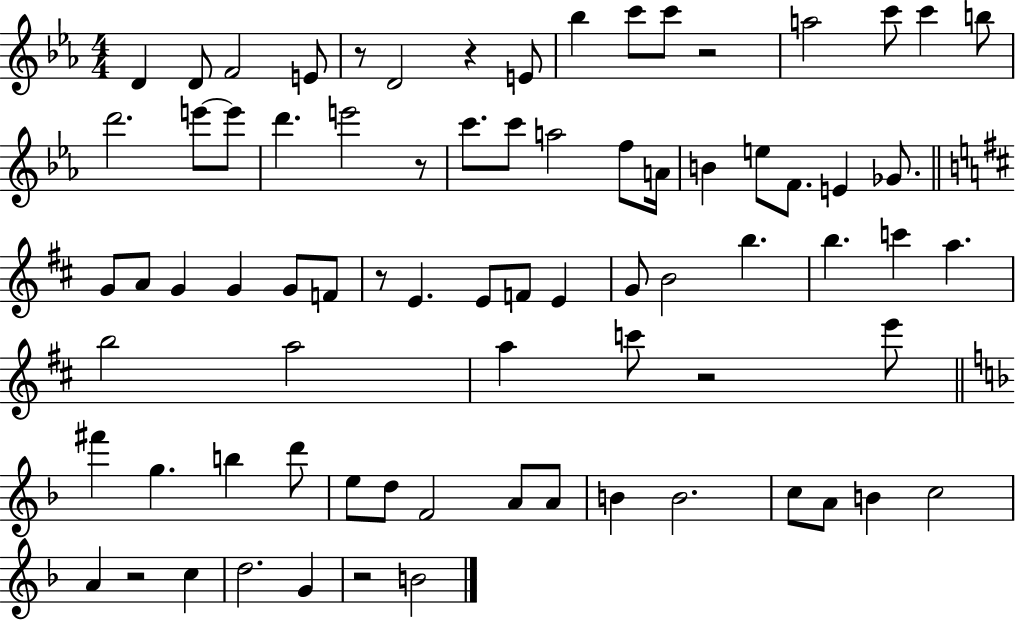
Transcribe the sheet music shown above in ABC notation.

X:1
T:
M:4/4
L:1/8
K:Eb
D2 D F4 =E | z D4 z2 =E | b2 c' c' z4 | =a4 c' c'2 =b |
d'6 =e'- =e' | d'3 =e'4 z | c'3/2 c' =a4 f =A/2 | =B2 =e F3/2 =E2 _G3/2 ||
K:D
G A G2 G2 G =F | z E3 E =F E2 | G B4 b3 | b3 =c'2 a3 |
b4 a4 | a2 =c' z4 e' ||
K:Dm
^f'2 g3 =b2 d' | e d F4 A A | =B2 =B6 | c A =B2 c4 |
A2 z4 c2 | d6 G2 | z4 =B4 |]